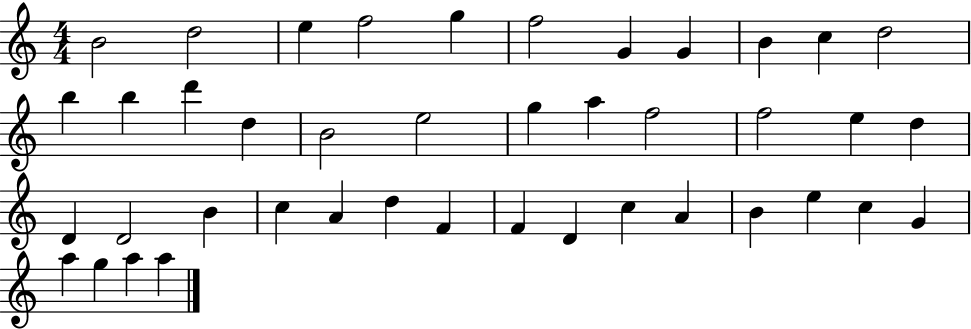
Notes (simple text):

B4/h D5/h E5/q F5/h G5/q F5/h G4/q G4/q B4/q C5/q D5/h B5/q B5/q D6/q D5/q B4/h E5/h G5/q A5/q F5/h F5/h E5/q D5/q D4/q D4/h B4/q C5/q A4/q D5/q F4/q F4/q D4/q C5/q A4/q B4/q E5/q C5/q G4/q A5/q G5/q A5/q A5/q